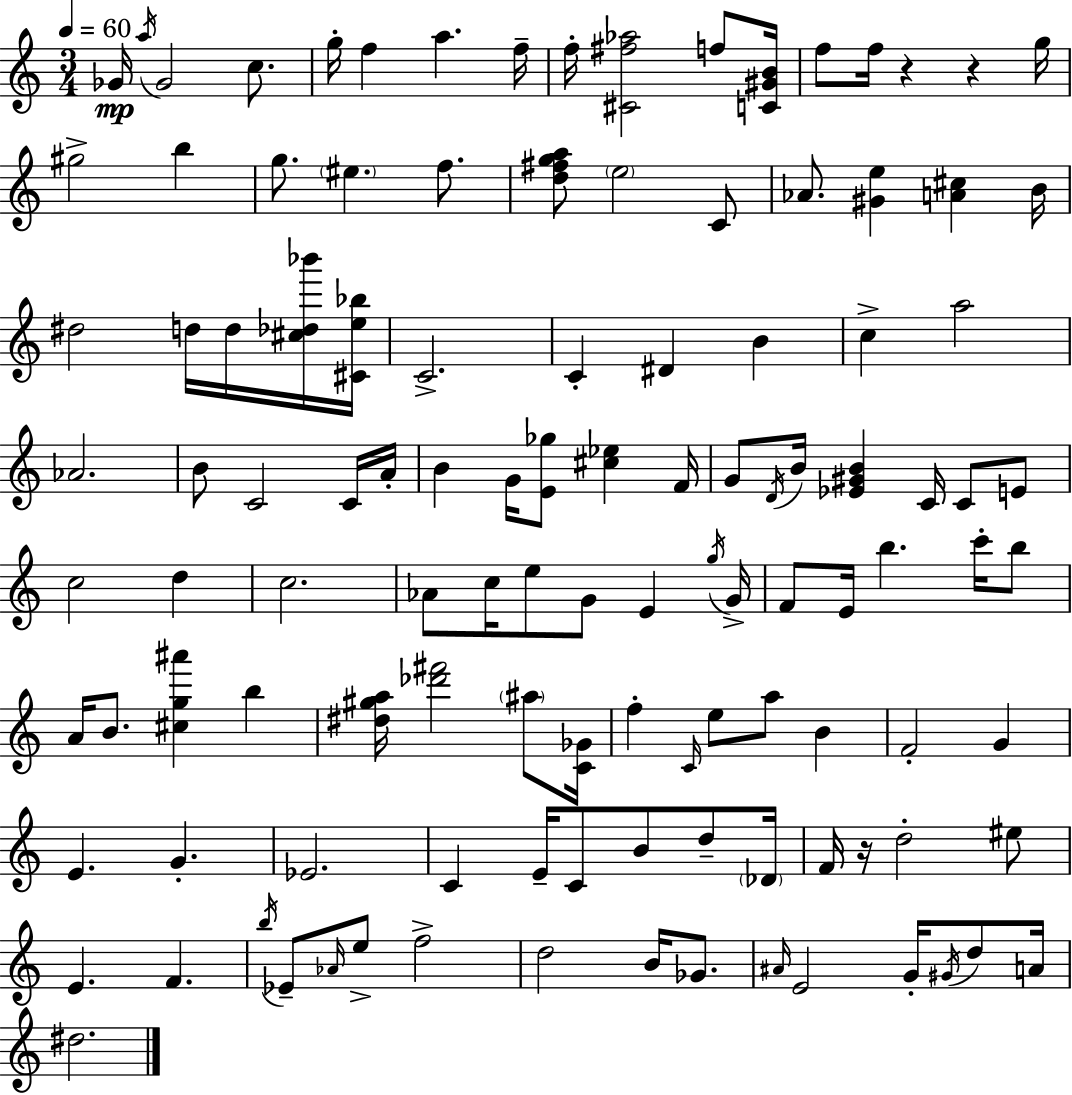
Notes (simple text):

Gb4/s {A5/s} Gb4/h C5/e. G5/s F5/q A5/q. F5/s F5/s [C#4,F#5,Ab5]/h F5/e [C4,G#4,B4]/s F5/e F5/s R/q R/q G5/s G#5/h B5/q G5/e. E#5/q. F5/e. [D5,F#5,G5,A5]/e E5/h C4/e Ab4/e. [G#4,E5]/q [A4,C#5]/q B4/s D#5/h D5/s D5/s [C#5,Db5,Bb6]/s [C#4,E5,Bb5]/s C4/h. C4/q D#4/q B4/q C5/q A5/h Ab4/h. B4/e C4/h C4/s A4/s B4/q G4/s [E4,Gb5]/e [C#5,Eb5]/q F4/s G4/e {D4/s} B4/s [Eb4,G#4,B4]/q C4/s C4/e E4/e C5/h D5/q C5/h. Ab4/e C5/s E5/e G4/e E4/q {G5/s} G4/s F4/e E4/s B5/q. C6/s B5/e A4/s B4/e. [C#5,G5,A#6]/q B5/q [D#5,G#5,A5]/s [Db6,F#6]/h A#5/e [C4,Gb4]/s F5/q {C4/s} E5/e A5/e B4/q F4/h G4/q E4/q. G4/q. Eb4/h. C4/q E4/s C4/e B4/e D5/e Db4/s F4/s R/s D5/h E#5/e E4/q. F4/q. {B5/s} Eb4/e {Ab4/s} E5/e F5/h D5/h B4/s Gb4/e. {A#4/s} E4/h G4/s {G#4/s} D5/e A4/s D#5/h.